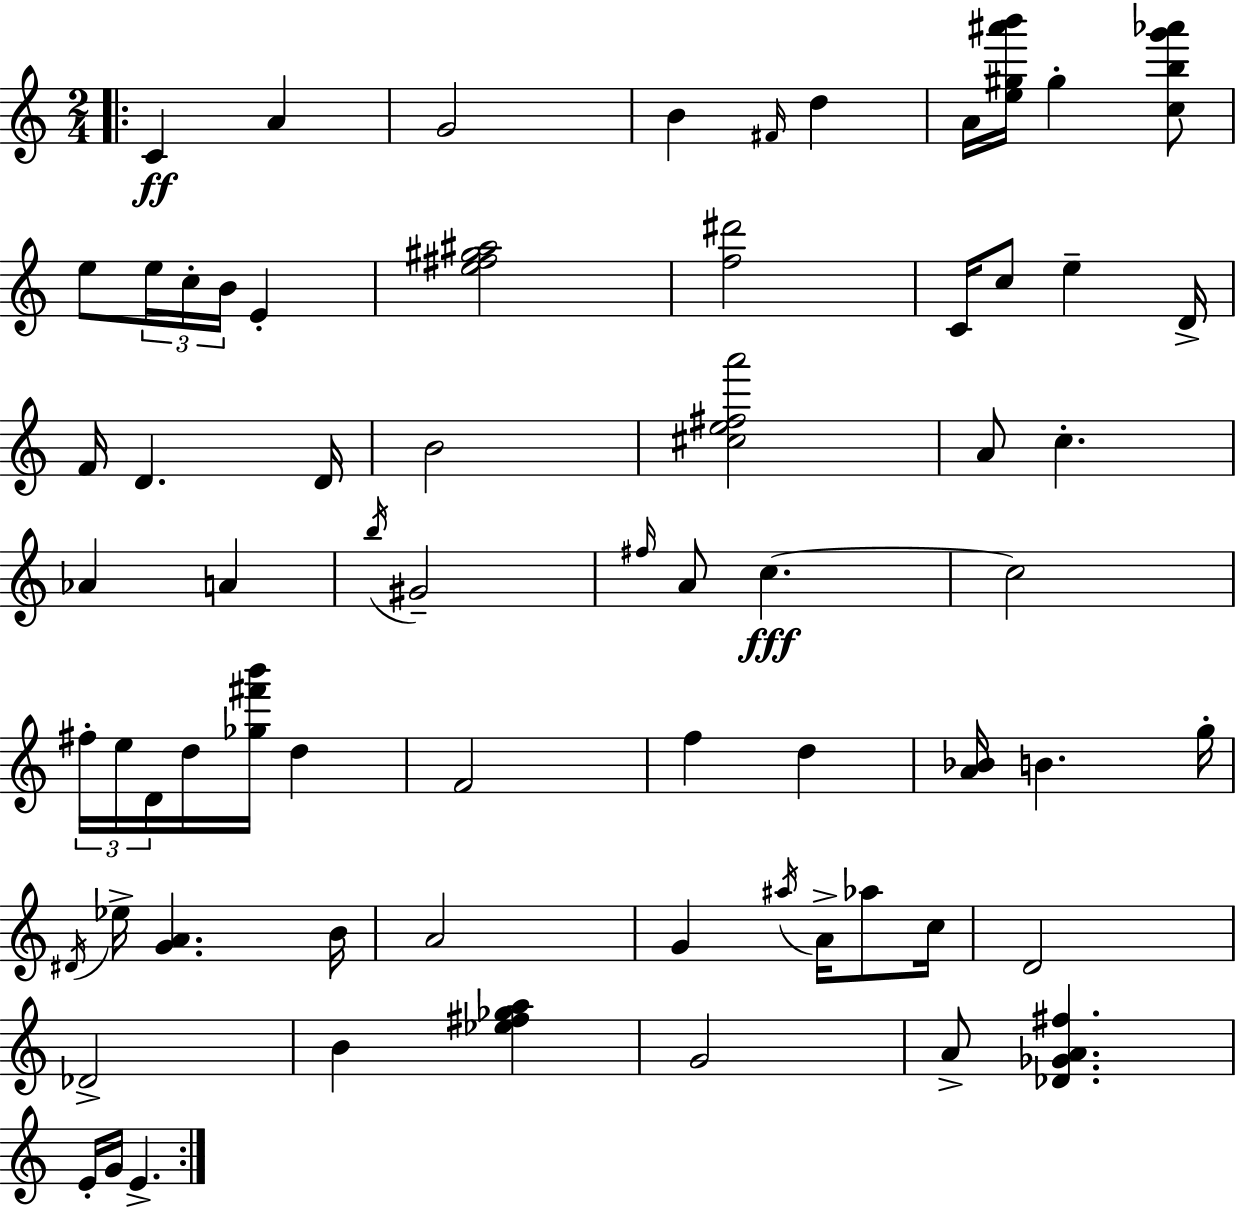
C4/q A4/q G4/h B4/q {F#4/s} D5/q A4/s [E5,G#5,A#6,B6]/s G#5/q [C5,B5,G6,Ab6]/e E5/e 3(E5/s C5/s B4/s) E4/q [E5,F#5,G#5,A#5]/h [F5,D#6]/h C4/s C5/e E5/q D4/s F4/s D4/q. D4/s B4/h [C#5,E5,F#5,A6]/h A4/e C5/q. Ab4/q A4/q {B5/s} G#4/h {F#5/s} A4/e C5/q. C5/h 3(F#5/s E5/s D4/s) D5/s [Gb5,F#6,B6]/s D5/q F4/h F5/q D5/q [A4,Bb4]/s B4/q. G5/s {D#4/s} Eb5/s [G4,A4]/q. B4/s A4/h G4/q {A#5/s} A4/s Ab5/e C5/s D4/h Db4/h B4/q [Eb5,F#5,Gb5,A5]/q G4/h A4/e [Db4,Gb4,A4,F#5]/q. E4/s G4/s E4/q.